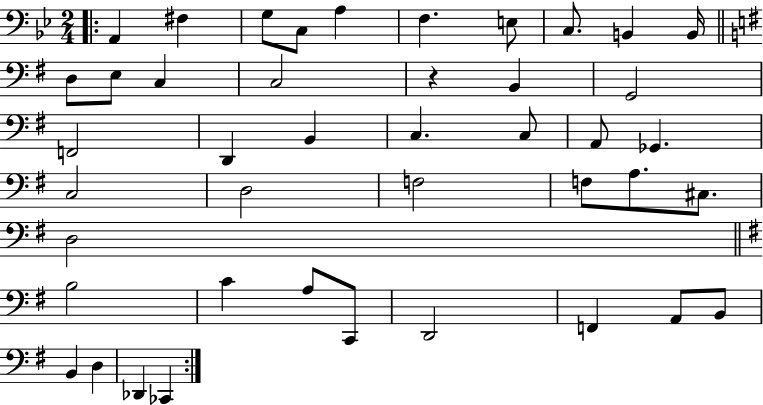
X:1
T:
M:2/4
L:1/8
K:Bb clef=bass
|: A,,2 ^F,2 | G, C, A,2 | F,3 =E, | C,3/2 =B,,2 =B,,/2 ||
K:G clef=bass
D, E, C,2 | C,4 | z2 B,,2 | G,,4 |
=F,,4 | D,,2 B,,2 | C,3 C, | A,, _G,,3 |
C,4 | D,4 | =F,4 | =F, A,3/2 ^C,3/2 |
D,4 ||
K:Em clef=bass
B,4 | C2 A, C,, | D,,4 | =F,,2 A,, B,, |
B,,2 D,2 | _D,,2 _C,,2 :|